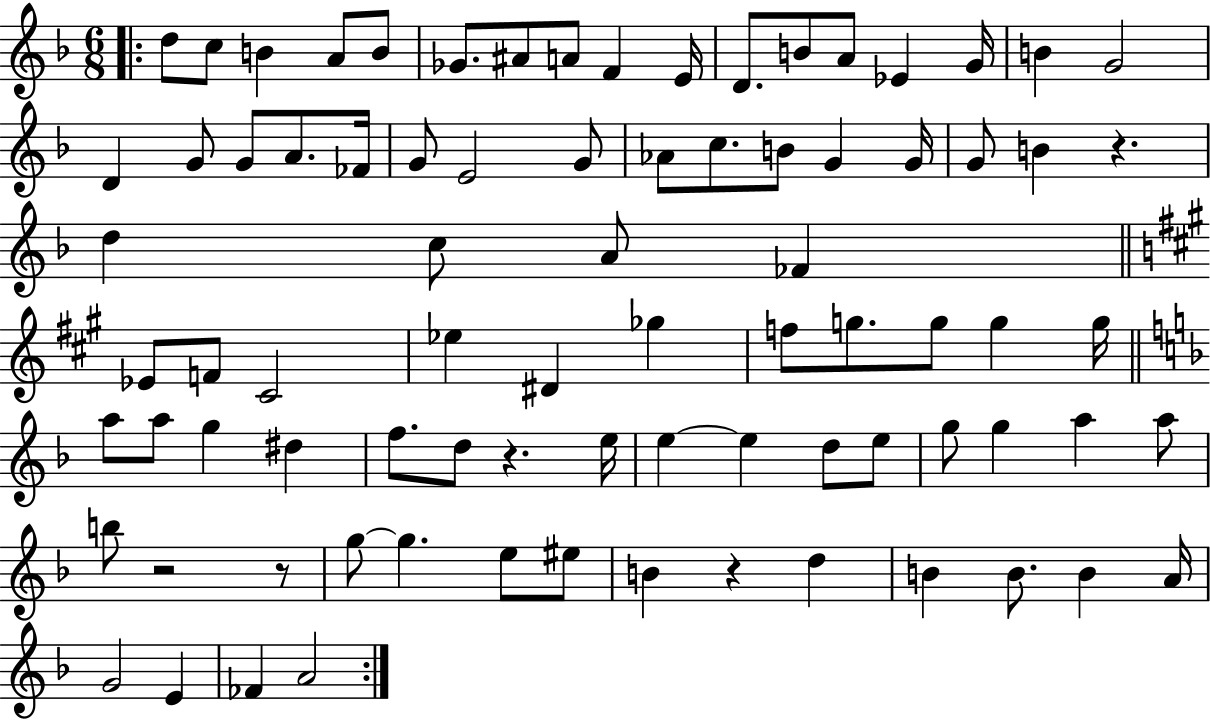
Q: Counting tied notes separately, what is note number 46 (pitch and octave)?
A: G5